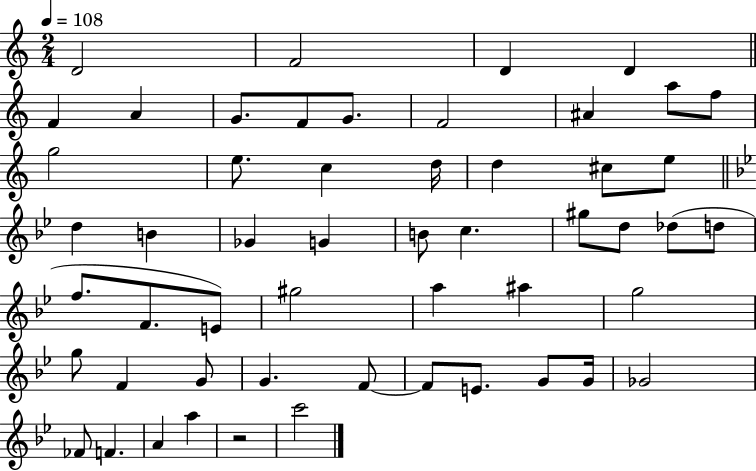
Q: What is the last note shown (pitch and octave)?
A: C6